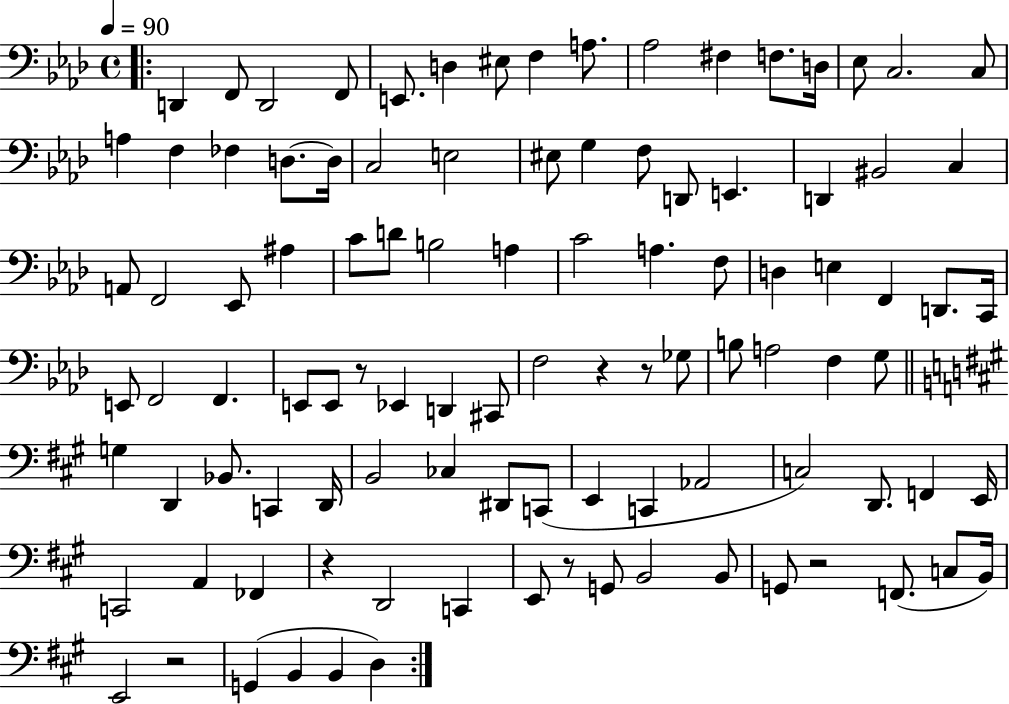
X:1
T:
M:C
L:1/8
Q:1/4=90
K:Ab clef=bass
|: =D,,2 F,, =D,,4 F,, | =E,,3/2 =D,2 ^E, F,2 =A,3/2 | A,4 ^F,2 =F,3/2 =D,/2 | E, C,6 C, |
=A,2 F,2 _F,2 =D,3/2- =D,/2 | C,4 =E,4 | ^E, G,2 F, =D,, =E,,3 | =D,,2 ^B,,4 C,2 |
=A,, F,,4 E,, ^A,2 | C =D =B,4 =A,2 | C4 =A,3 F, | =D,2 =E,2 F,,2 =D,,3/2 C,,/2 |
=E,, F,,4 F,,3 | =E,, =E,, z _E,,2 =D,,2 ^C,, | F,4 z2 z _G, | =B, =A,4 F,2 G, ||
K:A clef=bass
=G,2 D,,2 _B,,3/2 =C,,2 D,,/2 | B,,4 _C,2 ^D,, (=C,, | E,,2 =C,,2 _A,,4 | =C,4) D,,3/2 =F,,2 E,,/2 |
=C,,4 A,,2 _F,,2 | z2 D,,4 =C,,2 | E,, z =G,, B,,4 B,, | =G,, z4 (=F,,3/2 =C, B,,/2) |
E,,4 z4 | (=G,,2 B,,2 B,,2 D,2) :|